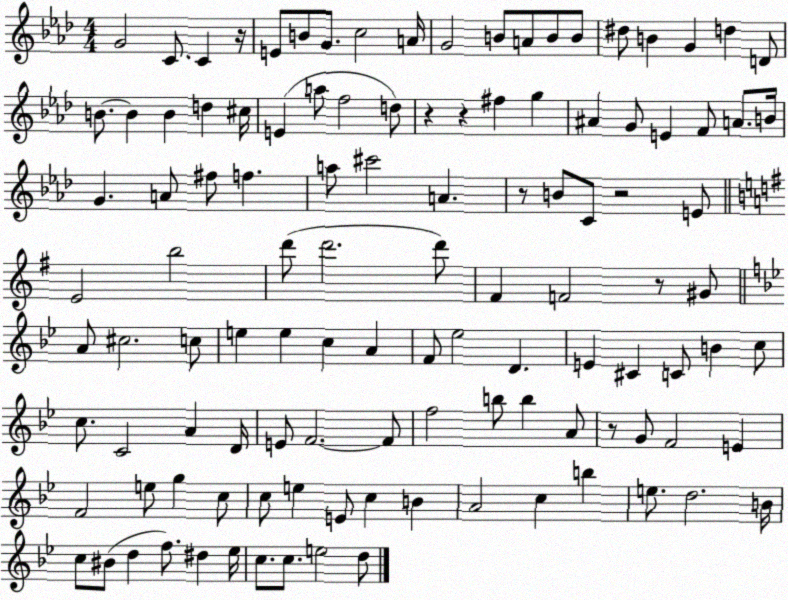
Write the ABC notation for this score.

X:1
T:
M:4/4
L:1/8
K:Ab
G4 C3/2 C2 z/2 | =E =B G3/2 c4 =A/2 | G4 =B =A =B =B | ^d =B2 G2 =d2 =D |
=B3/2- =B2 =B2 =d2 ^c/2 | (=E2 =a f4 =d) | z2 z2 ^f2 g2 | ^A2 G =E2 F =A3/2 =B/2 |
G3 =A ^f =f3 | =a ^c'4 =A3 | z =B C z4 =E ||
K:G
E4 b4 | (d' d'6 d') | F2 =F4 z ^G ||
K:Gm
A ^c6 =c | =e2 =e2 c2 A2 | F e4 D3 | =E2 ^C2 =C =B2 =c |
c3/2 C4 A2 D/2 | =E F6- F | f4 =b =b2 A | z G F4 =E2 |
F4 =e g2 c | c =e2 =E c2 =B2 | A4 c2 =b2 | =e3/2 d6 =B/2 |
c (^B d2 f3/2) ^d2 e/2 | c3/2 c3/2 =e4 d |]